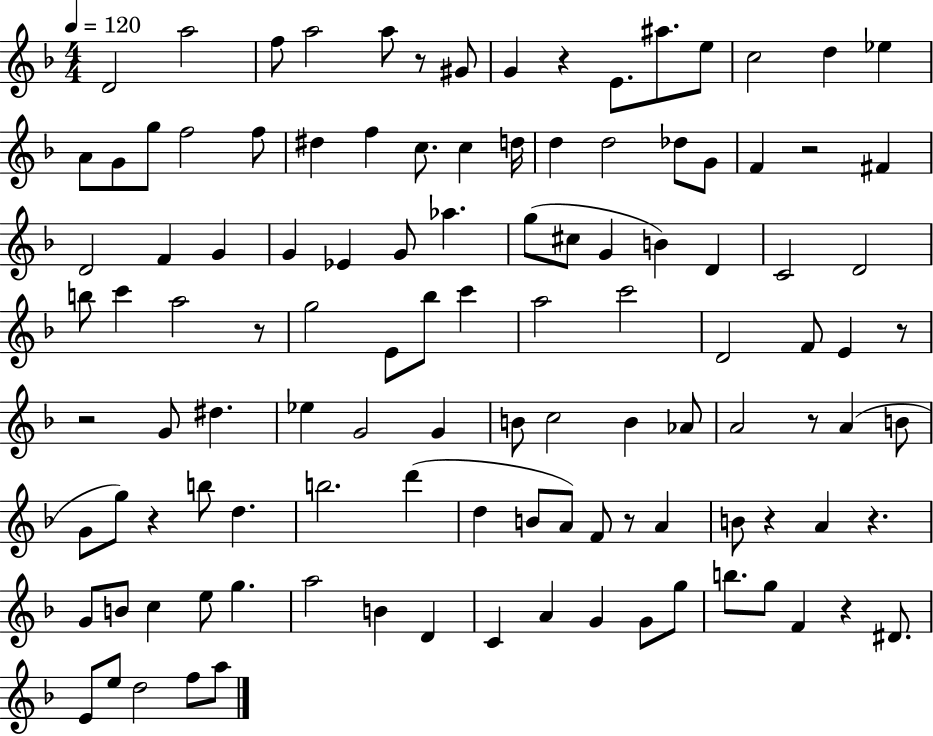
X:1
T:
M:4/4
L:1/8
Q:1/4=120
K:F
D4 a4 | f a4 a z ^G | G2 z2 E3/2 ^a3/2 e | c4 d2 _e2 |
A G g f4 f | ^d2 f2 c3/2 c2 =d/2 | d2 d4 _d G | F2 z4 ^F2 |
D4 F2 G2 | G2 _E2 G _a3 | (g ^c G2 =B2) D2 | C4 D4 |
=b c'2 a4 z | g4 E b c'2 | a4 c'4 | D4 F E2 z |
z4 G ^d3 | _e2 G4 G2 | =B c4 =B2 _A | A4 z (A2 =B |
G g) z2 =b d3 | =b6 (d'2 | d2 =B A) F z A2 | =B z2 A2 z3 |
G =B c2 e g3 | a4 =B2 D2 | C2 A2 G2 G g | =b3/2 g F2 z2 ^D3/2 |
E e d4 f a |]